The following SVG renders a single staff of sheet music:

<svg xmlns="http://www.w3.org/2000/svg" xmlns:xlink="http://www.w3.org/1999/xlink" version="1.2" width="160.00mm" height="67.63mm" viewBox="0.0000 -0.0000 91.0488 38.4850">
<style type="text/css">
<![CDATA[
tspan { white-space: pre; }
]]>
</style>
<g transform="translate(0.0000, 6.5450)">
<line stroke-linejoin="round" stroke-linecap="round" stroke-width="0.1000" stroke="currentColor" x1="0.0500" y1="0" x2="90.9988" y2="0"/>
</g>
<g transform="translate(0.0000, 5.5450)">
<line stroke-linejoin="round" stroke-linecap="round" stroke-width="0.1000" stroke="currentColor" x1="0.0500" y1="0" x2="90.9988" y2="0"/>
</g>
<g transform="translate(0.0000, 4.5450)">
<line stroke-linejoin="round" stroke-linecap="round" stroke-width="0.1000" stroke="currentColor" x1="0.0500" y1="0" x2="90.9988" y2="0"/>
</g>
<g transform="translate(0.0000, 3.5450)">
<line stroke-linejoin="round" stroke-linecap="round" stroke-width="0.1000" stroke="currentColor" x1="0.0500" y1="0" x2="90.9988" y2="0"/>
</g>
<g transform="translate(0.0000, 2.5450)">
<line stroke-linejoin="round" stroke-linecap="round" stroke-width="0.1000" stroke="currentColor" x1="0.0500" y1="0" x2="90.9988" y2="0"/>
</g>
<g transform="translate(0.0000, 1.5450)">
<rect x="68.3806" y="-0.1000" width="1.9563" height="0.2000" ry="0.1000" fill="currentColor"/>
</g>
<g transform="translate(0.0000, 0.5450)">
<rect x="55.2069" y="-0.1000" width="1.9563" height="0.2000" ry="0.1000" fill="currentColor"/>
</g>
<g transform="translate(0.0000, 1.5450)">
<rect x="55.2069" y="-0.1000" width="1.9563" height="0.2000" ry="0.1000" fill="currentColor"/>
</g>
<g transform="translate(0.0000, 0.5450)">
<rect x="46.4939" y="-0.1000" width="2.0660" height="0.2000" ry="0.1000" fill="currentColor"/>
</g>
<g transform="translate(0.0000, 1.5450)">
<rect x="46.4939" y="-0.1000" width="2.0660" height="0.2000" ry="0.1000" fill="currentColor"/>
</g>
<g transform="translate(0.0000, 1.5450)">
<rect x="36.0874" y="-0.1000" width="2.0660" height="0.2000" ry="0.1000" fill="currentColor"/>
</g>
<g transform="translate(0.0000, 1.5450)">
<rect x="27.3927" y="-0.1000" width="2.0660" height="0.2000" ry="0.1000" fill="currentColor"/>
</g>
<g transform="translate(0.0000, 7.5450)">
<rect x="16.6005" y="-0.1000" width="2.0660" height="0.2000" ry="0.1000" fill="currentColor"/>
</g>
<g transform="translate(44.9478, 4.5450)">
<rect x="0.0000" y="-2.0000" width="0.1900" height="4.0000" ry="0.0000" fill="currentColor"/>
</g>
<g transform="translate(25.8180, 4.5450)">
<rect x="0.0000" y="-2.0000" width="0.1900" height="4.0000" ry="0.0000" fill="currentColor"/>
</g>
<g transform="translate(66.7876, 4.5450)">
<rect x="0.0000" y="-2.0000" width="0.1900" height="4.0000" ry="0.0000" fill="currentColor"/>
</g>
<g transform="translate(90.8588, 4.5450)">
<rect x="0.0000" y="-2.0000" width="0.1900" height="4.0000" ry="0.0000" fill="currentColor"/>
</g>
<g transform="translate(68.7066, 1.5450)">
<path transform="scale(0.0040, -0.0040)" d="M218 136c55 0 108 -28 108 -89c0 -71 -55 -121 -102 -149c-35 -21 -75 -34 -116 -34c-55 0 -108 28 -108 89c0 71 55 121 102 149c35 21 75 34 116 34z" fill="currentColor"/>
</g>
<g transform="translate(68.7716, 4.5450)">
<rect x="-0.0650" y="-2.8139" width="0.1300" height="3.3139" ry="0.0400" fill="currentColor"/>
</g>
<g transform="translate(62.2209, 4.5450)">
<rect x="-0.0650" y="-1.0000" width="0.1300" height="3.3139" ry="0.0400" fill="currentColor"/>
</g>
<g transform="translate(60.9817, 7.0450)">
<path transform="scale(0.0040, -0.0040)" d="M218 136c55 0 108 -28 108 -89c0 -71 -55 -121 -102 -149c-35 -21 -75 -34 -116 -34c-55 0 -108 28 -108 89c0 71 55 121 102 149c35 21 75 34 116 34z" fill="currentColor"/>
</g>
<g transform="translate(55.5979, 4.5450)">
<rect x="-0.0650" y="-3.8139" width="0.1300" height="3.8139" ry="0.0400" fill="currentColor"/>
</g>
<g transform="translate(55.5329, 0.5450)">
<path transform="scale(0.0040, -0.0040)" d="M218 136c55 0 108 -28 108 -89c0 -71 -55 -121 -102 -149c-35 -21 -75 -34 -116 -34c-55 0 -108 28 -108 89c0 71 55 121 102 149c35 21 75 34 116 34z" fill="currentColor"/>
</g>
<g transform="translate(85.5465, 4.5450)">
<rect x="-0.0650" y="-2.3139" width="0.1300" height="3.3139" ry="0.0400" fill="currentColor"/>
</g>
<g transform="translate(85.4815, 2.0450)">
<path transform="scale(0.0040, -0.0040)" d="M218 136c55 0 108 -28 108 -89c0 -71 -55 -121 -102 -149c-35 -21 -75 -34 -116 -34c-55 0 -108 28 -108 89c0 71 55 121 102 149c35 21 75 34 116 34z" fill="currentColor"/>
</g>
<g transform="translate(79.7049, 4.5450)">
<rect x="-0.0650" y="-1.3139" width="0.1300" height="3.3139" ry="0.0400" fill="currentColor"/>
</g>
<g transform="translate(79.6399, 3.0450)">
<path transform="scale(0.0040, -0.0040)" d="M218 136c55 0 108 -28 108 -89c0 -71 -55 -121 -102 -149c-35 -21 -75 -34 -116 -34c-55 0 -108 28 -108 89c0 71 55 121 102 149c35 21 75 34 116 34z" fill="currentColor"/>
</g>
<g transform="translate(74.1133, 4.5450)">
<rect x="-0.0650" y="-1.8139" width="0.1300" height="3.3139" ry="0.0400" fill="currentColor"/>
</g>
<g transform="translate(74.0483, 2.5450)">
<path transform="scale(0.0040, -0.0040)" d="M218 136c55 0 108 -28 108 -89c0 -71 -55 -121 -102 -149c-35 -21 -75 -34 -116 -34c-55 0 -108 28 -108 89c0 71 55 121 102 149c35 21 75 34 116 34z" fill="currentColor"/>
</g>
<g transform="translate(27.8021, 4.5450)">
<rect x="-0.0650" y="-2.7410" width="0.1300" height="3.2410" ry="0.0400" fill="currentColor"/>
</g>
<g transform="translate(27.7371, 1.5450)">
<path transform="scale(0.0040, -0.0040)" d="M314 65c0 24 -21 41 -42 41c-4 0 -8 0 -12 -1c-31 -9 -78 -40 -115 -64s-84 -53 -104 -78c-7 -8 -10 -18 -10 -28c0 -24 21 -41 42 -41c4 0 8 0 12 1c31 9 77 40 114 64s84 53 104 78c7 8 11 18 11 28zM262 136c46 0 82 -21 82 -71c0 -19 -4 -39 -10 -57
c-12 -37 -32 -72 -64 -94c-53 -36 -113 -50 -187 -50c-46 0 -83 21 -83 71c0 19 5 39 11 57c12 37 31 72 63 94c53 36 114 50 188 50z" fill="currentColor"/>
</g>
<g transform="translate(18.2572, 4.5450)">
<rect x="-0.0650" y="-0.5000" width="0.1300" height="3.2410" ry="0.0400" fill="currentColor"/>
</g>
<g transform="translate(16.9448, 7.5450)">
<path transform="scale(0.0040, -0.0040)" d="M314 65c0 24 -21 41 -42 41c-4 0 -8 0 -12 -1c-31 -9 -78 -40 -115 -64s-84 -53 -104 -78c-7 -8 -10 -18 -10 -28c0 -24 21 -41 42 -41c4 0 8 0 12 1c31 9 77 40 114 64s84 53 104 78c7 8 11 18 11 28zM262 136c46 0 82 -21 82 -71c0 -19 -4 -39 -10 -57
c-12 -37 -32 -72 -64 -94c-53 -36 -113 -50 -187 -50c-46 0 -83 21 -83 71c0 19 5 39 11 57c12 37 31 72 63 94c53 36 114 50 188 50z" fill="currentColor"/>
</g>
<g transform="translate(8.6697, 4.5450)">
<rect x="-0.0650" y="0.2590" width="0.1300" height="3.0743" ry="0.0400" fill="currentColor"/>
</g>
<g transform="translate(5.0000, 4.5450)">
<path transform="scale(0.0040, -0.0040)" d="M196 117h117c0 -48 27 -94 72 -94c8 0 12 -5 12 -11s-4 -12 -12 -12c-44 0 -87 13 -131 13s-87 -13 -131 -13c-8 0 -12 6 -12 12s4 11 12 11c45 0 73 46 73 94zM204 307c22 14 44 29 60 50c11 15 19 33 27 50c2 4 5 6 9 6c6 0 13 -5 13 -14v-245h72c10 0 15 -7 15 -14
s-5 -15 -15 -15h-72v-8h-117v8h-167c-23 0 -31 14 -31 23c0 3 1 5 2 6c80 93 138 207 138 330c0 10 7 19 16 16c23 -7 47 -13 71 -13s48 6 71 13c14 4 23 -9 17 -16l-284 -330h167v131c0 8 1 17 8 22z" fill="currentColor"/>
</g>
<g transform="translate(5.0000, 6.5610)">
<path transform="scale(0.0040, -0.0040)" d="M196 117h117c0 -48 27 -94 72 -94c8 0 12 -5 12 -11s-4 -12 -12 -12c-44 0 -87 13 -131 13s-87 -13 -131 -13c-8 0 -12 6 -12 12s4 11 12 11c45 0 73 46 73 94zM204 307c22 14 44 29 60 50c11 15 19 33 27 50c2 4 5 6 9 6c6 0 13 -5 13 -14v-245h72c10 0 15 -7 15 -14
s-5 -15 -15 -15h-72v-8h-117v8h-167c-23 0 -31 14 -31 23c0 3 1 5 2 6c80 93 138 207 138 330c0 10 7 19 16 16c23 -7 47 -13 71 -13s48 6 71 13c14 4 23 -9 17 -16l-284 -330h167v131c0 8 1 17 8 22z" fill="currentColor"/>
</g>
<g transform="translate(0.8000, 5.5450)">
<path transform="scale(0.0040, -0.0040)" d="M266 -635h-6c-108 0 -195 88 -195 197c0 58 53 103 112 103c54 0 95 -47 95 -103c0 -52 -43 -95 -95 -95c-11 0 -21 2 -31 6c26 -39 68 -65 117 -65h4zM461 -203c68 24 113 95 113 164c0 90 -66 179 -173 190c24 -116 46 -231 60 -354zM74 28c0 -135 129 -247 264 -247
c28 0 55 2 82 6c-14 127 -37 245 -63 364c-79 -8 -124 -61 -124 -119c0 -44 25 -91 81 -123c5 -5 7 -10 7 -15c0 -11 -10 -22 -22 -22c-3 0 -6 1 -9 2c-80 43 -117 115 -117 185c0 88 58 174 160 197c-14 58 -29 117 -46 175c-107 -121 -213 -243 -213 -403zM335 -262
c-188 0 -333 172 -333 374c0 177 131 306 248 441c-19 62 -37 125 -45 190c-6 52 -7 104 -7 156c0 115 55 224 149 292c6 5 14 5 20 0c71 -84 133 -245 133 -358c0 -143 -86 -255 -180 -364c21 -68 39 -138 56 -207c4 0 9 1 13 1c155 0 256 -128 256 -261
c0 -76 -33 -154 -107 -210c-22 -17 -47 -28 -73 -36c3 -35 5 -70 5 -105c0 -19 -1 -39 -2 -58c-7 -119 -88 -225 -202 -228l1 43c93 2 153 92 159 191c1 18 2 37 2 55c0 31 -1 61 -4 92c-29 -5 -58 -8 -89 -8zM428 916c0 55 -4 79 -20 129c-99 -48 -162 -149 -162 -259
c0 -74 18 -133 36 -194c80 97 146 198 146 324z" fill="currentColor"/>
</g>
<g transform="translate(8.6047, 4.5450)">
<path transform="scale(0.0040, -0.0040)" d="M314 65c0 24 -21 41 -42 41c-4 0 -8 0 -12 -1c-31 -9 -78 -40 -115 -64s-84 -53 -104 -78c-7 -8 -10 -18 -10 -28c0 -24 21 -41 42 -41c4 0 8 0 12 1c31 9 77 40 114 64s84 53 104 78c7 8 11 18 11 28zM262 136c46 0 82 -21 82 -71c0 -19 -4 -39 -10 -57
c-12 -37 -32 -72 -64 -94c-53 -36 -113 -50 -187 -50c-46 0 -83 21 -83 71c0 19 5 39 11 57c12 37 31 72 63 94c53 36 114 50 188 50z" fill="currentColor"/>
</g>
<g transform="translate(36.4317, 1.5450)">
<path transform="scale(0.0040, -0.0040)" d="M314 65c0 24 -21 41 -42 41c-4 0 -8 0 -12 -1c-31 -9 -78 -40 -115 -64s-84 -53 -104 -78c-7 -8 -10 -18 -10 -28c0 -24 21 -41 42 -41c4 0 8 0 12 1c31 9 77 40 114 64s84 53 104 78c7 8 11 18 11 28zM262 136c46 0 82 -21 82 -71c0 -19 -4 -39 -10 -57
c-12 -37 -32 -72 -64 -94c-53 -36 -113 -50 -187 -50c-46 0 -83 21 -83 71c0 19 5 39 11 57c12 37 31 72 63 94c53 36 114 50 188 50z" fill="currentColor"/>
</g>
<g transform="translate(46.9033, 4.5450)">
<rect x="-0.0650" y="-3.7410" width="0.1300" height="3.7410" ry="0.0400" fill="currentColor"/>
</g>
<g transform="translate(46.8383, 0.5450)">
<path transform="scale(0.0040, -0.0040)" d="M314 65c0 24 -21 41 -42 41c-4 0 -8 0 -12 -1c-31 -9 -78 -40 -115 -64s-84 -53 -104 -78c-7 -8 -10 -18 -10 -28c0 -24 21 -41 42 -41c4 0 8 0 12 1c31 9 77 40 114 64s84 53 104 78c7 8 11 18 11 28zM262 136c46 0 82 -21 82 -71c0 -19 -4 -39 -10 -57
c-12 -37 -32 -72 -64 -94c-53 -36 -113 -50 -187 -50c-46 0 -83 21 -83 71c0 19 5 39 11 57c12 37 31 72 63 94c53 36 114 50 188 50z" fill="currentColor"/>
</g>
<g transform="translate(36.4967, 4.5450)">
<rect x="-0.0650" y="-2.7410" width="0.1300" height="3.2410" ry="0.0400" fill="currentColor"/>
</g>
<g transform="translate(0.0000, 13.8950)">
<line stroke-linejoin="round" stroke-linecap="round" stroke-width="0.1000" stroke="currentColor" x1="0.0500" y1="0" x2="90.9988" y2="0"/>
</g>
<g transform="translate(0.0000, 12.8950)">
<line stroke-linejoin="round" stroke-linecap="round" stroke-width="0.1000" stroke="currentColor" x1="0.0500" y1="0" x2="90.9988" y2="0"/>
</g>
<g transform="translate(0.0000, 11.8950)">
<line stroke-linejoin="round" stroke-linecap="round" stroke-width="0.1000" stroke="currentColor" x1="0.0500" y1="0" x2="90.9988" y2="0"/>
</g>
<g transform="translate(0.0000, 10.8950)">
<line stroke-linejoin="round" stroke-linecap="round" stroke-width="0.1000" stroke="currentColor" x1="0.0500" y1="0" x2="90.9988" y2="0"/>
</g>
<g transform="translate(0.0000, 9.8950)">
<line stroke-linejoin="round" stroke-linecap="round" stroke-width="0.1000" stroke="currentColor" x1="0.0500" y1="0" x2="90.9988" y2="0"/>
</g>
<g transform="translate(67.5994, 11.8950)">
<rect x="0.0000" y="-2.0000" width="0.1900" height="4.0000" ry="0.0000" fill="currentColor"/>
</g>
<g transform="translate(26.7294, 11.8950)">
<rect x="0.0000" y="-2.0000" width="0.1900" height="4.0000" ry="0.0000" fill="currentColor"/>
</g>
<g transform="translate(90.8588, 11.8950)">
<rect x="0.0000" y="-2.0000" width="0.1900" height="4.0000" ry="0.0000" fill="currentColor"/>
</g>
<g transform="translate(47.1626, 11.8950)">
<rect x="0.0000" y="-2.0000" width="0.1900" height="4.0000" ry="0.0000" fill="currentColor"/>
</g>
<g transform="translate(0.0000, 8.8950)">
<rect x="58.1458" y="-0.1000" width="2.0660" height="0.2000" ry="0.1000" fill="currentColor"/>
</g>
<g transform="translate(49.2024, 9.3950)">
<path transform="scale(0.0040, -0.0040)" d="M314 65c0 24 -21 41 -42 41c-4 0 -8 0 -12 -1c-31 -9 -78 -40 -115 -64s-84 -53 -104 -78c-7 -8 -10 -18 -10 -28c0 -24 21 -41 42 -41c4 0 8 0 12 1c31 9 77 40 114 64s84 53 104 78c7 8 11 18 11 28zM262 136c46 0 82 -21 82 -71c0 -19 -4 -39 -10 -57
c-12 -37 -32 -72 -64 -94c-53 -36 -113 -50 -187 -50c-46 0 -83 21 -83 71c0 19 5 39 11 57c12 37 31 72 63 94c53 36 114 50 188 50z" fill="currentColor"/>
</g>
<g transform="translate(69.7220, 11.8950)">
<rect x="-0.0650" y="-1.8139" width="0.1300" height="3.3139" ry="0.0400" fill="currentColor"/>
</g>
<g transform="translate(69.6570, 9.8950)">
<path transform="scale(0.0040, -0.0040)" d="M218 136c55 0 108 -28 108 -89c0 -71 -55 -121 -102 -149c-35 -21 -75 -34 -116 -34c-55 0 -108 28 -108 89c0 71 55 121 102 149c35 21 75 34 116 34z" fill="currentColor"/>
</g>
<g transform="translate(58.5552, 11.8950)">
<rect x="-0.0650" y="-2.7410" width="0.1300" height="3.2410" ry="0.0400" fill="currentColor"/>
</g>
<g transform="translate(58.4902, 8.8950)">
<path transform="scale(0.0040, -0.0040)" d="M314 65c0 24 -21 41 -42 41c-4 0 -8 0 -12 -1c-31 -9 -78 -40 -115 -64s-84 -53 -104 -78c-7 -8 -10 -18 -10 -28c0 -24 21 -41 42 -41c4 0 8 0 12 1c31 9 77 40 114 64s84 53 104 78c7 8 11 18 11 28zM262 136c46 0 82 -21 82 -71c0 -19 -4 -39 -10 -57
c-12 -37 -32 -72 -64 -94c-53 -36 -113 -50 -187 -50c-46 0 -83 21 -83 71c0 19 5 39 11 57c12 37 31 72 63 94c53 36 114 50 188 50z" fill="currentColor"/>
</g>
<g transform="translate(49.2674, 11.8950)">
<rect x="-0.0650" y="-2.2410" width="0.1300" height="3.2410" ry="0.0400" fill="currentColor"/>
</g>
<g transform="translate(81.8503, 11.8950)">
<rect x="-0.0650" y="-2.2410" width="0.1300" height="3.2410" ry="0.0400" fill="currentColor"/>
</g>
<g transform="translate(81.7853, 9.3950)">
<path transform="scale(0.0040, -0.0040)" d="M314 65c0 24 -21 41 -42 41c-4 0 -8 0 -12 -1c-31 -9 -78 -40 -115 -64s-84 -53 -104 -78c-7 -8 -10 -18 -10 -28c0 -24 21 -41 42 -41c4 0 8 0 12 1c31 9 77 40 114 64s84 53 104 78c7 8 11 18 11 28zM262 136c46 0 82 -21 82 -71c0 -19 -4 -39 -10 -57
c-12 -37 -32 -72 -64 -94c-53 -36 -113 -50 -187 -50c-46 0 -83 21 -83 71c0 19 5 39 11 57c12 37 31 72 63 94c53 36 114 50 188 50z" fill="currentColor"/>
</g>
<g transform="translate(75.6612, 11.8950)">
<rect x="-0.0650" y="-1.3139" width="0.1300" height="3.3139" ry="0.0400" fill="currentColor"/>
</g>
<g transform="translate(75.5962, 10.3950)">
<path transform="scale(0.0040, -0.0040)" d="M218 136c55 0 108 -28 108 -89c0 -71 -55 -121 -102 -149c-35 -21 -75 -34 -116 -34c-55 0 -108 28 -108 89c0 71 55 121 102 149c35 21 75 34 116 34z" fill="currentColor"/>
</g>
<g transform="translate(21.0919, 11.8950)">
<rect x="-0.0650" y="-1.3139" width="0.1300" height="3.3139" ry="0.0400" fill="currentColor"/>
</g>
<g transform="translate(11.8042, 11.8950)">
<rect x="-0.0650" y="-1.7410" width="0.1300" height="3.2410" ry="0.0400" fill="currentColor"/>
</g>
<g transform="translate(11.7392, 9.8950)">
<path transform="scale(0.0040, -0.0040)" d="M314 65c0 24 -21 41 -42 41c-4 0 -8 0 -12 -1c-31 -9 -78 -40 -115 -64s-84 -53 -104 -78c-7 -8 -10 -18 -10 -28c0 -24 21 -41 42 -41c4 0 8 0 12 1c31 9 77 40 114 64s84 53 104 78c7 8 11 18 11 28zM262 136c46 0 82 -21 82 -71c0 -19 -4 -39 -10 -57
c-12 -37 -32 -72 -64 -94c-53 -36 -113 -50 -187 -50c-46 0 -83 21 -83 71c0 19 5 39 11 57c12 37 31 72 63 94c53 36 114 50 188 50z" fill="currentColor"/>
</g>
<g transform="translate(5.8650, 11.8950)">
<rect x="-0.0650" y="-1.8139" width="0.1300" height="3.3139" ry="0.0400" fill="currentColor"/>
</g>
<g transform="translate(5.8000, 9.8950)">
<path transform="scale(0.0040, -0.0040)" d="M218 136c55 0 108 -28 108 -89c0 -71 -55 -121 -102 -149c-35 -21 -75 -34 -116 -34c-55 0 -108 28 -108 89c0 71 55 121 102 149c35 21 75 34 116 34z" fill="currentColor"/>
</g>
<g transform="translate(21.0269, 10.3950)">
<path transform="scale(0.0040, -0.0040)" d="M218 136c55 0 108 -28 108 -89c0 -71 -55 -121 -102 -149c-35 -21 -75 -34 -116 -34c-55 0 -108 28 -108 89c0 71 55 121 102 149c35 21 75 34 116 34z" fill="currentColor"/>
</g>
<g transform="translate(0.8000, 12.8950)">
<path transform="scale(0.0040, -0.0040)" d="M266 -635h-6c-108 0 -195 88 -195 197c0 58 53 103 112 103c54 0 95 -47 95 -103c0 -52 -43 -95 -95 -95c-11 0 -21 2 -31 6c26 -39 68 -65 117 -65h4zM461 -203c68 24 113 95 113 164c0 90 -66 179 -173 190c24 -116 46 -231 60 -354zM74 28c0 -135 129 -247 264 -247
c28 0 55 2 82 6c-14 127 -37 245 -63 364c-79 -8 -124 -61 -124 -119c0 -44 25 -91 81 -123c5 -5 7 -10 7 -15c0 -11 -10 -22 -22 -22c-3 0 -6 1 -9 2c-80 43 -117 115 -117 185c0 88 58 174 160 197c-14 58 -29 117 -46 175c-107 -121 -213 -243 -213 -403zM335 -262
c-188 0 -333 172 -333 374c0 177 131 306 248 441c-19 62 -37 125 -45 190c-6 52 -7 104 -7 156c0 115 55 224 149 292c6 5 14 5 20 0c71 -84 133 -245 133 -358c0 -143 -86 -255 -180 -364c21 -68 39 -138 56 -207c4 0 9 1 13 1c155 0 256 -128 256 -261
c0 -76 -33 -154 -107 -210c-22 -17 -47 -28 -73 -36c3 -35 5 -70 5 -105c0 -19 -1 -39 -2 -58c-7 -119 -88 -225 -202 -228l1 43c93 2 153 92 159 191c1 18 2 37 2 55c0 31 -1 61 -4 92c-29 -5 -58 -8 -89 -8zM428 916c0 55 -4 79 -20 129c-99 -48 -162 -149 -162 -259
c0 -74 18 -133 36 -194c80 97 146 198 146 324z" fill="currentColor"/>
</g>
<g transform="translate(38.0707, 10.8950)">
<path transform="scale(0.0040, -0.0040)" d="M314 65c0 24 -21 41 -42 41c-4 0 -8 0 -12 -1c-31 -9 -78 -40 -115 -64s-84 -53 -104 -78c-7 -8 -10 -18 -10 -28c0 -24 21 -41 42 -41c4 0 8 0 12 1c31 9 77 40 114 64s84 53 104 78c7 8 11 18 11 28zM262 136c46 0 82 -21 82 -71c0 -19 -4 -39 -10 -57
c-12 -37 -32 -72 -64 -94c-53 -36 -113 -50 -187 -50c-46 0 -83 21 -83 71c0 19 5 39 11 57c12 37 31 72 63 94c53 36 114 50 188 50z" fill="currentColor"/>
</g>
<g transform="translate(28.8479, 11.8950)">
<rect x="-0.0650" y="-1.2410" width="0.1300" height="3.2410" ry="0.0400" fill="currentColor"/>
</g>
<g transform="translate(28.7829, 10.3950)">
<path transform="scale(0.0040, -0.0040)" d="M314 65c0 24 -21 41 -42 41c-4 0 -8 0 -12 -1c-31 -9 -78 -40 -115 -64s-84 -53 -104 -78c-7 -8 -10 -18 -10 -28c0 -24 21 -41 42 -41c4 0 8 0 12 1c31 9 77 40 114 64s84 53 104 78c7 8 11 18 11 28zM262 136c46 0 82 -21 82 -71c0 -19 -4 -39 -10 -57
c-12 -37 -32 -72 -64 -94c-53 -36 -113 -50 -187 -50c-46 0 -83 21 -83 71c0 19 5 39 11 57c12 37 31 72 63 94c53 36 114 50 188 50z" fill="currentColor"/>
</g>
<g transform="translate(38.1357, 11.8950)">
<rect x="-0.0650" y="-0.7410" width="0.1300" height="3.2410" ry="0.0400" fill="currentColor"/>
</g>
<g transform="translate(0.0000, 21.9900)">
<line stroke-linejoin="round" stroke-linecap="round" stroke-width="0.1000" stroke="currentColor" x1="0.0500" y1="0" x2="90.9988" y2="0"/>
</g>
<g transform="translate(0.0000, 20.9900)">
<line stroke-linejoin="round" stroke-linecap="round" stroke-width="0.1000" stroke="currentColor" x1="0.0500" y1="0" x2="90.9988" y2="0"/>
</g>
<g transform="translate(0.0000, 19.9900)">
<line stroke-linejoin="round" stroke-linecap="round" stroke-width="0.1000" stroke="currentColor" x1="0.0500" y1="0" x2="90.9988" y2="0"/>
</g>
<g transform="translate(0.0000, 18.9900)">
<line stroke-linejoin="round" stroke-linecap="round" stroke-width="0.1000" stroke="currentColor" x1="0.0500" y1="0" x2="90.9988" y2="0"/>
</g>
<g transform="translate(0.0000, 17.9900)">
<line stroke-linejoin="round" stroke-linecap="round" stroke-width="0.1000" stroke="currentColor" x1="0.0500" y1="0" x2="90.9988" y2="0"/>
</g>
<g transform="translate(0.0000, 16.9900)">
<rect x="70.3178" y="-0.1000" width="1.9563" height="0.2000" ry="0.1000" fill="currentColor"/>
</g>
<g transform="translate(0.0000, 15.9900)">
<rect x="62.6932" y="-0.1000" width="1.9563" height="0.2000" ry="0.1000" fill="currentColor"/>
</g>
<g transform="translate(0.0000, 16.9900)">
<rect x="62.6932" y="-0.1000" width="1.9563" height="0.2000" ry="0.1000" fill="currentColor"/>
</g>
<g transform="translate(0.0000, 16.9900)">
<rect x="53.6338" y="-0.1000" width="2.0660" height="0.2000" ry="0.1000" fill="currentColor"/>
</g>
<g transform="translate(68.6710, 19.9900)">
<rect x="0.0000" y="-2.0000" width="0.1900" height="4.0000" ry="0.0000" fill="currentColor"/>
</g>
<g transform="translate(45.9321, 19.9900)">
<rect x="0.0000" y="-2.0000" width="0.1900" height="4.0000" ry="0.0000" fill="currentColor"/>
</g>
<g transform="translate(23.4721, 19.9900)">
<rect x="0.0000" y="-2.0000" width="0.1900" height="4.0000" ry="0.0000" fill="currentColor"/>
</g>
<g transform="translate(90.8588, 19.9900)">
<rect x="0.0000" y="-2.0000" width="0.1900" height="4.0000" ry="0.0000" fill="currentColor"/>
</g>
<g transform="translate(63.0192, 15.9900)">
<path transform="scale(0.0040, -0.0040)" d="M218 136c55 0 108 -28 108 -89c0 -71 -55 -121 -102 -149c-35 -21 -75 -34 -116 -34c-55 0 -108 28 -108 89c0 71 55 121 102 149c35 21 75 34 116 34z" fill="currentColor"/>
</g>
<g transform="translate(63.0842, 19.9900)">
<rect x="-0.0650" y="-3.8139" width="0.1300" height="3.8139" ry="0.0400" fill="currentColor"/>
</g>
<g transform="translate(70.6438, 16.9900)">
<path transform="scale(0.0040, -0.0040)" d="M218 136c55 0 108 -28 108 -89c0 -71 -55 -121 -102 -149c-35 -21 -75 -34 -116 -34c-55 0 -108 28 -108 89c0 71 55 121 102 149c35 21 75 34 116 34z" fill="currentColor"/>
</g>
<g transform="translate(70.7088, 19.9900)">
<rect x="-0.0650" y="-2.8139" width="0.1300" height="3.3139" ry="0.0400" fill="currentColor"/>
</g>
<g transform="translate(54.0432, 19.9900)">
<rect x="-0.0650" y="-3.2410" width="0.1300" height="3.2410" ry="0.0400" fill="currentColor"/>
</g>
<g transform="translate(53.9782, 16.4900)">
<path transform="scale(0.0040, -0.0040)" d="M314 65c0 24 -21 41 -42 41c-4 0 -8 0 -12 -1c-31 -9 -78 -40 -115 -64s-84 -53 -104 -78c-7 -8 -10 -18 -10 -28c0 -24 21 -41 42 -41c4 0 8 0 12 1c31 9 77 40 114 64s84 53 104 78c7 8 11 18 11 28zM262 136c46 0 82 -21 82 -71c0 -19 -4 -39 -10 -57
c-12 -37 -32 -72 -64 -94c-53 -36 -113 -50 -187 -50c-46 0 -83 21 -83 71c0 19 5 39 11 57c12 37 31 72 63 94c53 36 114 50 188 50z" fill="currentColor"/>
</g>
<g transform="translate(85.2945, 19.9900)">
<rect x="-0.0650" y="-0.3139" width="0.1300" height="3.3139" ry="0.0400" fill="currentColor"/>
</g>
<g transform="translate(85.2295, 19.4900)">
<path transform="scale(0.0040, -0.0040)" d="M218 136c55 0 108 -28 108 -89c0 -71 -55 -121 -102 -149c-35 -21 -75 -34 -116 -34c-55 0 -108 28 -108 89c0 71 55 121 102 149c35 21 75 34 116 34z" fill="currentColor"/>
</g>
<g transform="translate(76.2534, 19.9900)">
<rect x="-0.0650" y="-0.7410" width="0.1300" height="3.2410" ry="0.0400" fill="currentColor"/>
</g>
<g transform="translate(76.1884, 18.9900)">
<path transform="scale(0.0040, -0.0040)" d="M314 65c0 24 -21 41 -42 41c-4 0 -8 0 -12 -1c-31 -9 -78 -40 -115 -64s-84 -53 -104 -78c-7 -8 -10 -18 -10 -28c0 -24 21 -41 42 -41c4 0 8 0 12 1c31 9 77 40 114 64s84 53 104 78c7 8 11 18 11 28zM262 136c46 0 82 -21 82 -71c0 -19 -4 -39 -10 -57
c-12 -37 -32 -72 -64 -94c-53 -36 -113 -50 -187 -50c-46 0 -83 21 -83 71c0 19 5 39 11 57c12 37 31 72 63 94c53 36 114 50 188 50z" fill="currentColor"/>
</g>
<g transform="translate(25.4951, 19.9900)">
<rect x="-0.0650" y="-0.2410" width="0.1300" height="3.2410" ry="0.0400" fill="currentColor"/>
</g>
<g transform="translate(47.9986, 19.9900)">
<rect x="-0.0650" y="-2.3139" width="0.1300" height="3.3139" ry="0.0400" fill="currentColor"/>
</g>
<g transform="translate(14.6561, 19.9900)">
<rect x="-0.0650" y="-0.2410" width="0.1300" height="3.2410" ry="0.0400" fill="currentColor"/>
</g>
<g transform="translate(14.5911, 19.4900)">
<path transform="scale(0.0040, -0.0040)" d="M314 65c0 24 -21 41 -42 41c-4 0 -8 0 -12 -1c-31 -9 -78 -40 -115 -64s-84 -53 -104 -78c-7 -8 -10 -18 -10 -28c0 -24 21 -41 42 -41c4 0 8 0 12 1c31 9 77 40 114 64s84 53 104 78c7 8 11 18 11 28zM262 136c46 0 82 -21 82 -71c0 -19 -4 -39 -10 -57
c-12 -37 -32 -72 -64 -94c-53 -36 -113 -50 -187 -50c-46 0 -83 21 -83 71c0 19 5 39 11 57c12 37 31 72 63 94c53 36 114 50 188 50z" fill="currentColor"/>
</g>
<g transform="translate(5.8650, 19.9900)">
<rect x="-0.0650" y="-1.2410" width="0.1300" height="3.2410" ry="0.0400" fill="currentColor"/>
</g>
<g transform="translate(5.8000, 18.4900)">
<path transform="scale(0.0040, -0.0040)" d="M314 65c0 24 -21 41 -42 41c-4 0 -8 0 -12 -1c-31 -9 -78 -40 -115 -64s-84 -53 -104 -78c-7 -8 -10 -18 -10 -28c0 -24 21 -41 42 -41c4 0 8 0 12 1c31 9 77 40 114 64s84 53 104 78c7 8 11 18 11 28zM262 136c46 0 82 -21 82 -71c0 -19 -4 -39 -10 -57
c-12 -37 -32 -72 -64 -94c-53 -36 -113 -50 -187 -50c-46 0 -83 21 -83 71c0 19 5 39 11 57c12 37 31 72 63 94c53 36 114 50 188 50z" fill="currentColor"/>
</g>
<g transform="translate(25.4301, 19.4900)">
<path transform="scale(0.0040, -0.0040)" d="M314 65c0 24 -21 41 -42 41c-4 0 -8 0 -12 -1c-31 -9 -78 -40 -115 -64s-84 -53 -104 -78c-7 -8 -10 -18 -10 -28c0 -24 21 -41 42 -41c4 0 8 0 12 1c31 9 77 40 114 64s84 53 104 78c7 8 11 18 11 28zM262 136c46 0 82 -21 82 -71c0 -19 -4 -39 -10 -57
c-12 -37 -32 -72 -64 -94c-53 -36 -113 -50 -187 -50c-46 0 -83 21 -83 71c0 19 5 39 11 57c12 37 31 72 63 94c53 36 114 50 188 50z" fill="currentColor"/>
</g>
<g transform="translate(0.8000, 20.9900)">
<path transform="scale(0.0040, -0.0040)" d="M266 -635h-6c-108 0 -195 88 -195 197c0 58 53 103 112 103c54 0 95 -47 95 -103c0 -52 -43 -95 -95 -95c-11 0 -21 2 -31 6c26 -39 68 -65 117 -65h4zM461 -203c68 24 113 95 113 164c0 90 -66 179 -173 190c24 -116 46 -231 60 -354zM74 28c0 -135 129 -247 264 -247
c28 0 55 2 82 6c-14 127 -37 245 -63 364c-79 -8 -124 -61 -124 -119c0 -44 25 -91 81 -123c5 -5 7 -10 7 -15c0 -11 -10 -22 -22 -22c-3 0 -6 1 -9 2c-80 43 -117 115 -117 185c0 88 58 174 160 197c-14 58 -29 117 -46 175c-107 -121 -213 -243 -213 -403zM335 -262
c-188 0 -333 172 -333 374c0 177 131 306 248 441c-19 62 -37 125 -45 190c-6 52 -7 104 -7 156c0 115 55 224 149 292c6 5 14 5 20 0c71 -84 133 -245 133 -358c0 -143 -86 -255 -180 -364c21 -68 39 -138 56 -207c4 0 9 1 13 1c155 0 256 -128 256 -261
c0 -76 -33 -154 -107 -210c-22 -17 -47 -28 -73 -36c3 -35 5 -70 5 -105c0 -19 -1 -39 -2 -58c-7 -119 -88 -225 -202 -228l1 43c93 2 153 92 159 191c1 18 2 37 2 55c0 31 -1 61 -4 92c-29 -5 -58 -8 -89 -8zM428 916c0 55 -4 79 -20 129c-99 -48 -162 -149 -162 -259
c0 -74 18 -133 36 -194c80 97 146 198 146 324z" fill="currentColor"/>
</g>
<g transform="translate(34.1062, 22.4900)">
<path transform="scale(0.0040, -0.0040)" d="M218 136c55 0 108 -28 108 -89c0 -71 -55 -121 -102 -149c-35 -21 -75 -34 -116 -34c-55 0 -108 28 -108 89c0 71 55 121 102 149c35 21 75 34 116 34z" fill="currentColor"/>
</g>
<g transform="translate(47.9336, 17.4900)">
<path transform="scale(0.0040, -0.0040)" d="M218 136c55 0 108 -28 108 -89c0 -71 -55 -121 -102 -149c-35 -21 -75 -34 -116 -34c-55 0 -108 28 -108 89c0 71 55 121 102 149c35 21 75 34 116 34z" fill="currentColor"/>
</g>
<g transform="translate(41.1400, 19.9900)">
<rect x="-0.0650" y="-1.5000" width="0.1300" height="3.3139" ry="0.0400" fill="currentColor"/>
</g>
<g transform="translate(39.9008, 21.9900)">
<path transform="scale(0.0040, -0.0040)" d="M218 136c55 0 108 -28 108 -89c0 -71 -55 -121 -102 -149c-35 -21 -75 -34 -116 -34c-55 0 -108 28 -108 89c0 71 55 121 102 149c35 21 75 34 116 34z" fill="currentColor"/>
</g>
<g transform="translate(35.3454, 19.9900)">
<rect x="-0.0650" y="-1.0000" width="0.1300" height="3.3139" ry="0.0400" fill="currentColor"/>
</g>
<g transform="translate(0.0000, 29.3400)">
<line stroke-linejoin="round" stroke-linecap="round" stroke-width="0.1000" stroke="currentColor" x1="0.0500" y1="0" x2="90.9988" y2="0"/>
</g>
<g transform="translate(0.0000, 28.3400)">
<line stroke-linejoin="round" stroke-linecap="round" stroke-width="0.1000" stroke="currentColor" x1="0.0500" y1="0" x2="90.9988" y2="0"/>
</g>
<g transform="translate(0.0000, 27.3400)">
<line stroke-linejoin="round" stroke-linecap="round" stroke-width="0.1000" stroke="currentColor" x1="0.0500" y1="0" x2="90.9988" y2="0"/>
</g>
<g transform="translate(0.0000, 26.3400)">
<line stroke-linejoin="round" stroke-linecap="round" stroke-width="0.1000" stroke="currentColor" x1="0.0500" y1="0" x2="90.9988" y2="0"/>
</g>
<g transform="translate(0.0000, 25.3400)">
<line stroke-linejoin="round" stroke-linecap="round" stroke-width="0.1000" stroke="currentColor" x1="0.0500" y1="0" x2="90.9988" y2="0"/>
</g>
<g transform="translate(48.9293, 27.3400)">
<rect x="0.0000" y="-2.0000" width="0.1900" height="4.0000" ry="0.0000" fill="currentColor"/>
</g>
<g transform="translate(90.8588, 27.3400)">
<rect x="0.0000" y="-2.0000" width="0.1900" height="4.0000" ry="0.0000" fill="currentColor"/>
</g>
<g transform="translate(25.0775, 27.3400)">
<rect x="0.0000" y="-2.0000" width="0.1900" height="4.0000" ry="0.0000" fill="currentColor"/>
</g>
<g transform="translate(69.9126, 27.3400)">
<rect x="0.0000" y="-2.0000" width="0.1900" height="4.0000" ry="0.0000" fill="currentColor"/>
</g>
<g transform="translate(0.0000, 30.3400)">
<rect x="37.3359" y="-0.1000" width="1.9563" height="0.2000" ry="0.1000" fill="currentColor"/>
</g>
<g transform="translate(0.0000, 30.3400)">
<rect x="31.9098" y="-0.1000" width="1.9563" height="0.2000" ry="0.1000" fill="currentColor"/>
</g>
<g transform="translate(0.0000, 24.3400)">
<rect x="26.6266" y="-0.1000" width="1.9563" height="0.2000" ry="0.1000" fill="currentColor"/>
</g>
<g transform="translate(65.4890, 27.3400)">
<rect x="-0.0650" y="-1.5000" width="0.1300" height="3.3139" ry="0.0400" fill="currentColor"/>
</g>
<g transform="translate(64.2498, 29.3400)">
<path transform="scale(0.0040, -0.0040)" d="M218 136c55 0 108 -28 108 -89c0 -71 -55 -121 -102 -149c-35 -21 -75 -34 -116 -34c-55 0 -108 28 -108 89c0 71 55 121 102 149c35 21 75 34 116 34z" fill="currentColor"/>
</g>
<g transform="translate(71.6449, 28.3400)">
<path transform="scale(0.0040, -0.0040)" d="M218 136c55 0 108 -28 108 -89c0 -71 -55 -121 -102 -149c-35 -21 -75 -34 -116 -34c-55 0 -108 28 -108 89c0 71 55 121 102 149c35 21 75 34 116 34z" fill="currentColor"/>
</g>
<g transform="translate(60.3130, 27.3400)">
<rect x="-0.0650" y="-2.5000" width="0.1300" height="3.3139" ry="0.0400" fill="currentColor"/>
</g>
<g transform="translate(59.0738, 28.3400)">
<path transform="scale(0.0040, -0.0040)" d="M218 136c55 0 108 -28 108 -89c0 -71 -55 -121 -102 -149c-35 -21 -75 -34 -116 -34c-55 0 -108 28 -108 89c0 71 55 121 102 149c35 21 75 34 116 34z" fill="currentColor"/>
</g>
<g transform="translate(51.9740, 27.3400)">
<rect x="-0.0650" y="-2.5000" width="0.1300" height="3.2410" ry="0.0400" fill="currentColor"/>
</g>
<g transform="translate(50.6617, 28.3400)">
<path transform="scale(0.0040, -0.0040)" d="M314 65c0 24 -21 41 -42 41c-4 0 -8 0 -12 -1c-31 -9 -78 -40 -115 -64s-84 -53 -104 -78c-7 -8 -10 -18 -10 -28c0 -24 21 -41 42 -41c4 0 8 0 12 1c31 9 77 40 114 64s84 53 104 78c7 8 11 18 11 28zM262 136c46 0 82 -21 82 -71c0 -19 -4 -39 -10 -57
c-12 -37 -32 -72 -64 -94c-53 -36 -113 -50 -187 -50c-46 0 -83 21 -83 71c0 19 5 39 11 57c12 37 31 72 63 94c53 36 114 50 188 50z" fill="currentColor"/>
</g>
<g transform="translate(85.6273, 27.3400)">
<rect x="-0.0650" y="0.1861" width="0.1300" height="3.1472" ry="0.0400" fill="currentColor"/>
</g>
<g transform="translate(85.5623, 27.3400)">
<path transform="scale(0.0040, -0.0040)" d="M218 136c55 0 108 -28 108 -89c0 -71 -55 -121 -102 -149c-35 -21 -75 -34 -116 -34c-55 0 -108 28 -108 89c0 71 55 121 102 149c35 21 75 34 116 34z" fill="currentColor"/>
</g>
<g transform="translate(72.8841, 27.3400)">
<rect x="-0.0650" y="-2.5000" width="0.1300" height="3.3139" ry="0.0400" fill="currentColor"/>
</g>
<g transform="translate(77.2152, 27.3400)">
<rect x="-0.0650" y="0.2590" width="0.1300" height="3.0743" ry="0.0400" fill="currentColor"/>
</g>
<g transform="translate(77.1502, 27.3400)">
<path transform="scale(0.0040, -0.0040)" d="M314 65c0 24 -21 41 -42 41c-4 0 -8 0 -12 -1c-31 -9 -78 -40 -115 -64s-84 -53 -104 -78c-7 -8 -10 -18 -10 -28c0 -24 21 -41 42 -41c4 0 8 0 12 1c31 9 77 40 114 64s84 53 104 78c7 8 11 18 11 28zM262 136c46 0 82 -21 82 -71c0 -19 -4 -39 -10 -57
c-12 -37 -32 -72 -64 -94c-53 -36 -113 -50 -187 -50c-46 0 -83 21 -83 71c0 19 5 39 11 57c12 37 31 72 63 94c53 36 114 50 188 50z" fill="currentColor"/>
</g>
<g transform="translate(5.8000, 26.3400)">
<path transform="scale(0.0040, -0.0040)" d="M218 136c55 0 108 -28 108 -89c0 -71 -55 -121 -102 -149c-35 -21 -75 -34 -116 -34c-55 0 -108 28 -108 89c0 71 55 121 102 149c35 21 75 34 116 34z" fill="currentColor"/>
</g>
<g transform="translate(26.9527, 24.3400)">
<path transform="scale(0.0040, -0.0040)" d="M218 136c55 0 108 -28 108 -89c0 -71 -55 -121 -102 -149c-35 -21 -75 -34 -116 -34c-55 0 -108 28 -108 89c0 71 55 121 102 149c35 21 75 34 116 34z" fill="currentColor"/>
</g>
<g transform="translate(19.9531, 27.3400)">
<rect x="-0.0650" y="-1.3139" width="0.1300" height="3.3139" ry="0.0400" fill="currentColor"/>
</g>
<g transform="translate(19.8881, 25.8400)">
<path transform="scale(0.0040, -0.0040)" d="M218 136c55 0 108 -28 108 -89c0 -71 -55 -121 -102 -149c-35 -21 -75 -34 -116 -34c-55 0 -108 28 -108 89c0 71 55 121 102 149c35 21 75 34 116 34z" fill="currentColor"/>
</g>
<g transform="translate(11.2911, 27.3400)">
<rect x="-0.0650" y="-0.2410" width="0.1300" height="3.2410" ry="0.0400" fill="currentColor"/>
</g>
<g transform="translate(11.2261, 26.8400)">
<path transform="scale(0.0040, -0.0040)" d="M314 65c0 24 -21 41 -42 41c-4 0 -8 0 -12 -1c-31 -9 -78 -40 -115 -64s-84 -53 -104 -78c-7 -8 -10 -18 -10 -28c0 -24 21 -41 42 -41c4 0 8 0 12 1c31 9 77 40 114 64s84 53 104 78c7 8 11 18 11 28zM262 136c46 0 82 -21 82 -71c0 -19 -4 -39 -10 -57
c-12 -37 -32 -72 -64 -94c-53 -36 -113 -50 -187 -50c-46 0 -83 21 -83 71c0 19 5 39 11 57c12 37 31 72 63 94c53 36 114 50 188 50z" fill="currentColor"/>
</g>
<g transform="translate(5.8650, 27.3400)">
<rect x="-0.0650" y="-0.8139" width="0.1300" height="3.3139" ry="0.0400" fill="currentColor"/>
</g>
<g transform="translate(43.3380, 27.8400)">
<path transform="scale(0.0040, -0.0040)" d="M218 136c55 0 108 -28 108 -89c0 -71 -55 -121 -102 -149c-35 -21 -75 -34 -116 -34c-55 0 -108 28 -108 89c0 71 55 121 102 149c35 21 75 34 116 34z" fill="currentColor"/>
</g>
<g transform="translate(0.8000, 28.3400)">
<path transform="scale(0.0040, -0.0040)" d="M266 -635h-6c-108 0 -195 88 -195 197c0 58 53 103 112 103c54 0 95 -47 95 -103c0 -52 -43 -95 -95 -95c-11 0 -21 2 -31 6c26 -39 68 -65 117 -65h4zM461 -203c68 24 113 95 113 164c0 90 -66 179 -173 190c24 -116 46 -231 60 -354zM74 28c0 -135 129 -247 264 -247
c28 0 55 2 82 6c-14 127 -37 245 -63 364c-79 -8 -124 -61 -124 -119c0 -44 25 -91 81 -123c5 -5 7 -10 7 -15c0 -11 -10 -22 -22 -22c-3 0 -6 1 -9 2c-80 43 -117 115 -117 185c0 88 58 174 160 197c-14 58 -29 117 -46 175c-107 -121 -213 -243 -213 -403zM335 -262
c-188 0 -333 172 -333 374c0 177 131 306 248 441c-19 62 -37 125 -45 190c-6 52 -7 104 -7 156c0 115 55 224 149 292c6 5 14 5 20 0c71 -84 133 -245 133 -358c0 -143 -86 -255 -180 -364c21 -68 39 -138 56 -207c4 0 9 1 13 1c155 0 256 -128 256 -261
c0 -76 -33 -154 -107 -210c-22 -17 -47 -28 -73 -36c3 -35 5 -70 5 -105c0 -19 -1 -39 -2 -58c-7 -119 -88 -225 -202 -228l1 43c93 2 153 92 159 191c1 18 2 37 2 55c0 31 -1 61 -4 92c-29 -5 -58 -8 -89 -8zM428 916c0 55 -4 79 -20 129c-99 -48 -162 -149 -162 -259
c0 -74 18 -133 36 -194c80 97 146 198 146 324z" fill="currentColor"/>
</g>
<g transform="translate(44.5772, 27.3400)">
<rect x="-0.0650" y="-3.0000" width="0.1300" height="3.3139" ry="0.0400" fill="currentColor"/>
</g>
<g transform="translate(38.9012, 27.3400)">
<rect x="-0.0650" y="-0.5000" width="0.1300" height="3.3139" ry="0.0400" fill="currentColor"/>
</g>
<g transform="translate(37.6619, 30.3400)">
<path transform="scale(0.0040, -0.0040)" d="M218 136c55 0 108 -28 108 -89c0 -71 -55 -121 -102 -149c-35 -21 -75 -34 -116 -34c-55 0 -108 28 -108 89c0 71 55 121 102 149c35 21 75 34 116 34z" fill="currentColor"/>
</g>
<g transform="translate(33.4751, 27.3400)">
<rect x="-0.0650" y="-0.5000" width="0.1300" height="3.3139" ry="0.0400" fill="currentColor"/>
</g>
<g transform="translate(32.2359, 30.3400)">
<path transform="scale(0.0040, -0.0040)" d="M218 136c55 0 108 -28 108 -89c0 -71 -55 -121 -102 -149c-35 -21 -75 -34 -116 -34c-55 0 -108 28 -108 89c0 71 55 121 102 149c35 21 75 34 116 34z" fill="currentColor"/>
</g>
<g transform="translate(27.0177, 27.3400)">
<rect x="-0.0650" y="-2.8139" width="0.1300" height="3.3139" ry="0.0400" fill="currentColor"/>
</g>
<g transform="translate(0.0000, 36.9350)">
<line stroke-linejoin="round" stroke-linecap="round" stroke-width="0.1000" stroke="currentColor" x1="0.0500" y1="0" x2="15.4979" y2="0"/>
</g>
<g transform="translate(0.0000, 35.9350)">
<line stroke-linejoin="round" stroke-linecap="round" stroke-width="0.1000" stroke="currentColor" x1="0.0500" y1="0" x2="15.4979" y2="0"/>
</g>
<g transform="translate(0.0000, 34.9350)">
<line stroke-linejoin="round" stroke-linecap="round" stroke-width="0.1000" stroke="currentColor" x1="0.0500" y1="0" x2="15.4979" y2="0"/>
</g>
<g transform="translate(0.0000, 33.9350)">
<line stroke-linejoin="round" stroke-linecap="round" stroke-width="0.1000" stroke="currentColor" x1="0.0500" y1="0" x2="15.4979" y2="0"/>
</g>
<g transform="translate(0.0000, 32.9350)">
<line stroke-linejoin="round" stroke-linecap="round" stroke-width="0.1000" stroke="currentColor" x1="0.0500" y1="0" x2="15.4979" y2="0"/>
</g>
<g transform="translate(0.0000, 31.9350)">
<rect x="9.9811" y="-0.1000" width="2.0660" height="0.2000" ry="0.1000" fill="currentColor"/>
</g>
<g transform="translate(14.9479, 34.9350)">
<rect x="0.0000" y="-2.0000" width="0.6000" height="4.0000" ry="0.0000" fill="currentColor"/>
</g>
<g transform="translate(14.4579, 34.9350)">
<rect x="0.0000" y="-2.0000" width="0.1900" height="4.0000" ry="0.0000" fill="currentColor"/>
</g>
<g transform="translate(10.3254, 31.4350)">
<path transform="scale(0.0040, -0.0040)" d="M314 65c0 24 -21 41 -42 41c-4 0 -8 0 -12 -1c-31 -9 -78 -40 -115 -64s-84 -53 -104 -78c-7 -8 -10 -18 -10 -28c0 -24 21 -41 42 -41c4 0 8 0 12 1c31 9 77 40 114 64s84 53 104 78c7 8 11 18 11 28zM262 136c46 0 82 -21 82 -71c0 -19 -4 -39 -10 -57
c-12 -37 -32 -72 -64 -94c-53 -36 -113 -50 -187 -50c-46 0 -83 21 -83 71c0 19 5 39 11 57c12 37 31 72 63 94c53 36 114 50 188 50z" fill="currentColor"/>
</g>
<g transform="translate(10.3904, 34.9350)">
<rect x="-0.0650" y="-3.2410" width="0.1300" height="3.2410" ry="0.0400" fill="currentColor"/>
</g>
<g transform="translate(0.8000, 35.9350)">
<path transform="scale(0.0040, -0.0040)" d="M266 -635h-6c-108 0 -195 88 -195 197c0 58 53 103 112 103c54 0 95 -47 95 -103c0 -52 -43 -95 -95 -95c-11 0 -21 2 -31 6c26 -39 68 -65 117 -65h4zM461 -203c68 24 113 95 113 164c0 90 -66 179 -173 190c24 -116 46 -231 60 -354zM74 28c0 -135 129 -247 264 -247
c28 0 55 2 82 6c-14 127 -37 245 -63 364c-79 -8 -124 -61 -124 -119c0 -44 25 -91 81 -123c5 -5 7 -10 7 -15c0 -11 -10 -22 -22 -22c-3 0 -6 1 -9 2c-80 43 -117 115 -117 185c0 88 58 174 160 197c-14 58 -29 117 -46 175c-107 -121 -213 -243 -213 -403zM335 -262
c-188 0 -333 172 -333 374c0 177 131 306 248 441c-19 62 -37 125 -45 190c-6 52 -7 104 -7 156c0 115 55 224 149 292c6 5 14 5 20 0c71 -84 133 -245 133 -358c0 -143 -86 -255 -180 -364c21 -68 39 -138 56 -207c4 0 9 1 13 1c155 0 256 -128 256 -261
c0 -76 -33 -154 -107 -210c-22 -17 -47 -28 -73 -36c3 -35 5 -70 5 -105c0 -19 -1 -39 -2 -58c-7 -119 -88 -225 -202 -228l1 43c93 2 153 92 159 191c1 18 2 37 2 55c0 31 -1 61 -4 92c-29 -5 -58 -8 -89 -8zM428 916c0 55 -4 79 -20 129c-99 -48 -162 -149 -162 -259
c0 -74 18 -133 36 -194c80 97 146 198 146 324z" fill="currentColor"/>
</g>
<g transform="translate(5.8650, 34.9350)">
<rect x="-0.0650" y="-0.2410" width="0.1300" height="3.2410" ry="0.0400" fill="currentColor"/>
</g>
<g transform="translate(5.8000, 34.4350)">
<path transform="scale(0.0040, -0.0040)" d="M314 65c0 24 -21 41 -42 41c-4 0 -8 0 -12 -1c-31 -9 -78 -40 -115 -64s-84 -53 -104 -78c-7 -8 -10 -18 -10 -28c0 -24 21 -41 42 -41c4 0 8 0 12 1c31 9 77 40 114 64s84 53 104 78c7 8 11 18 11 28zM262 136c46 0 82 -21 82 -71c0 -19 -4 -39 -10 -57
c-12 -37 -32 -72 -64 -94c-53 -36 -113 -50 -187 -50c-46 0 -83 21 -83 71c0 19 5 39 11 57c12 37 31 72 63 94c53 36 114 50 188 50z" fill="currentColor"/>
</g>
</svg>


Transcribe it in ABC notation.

X:1
T:
M:4/4
L:1/8
K:C
B4 C4 | a4 a4 | c'4 c'2 D2 | a2 f2 e2 g2 |
f2 f4 e2 | e4 d4 | g4 a4 | f2 e2 g4 |
e4 c4 | c4 D2 E2 | g2 b4 c'2 | a2 d4 c2 |
d2 c4 e2 | a2 C2 C2 A2 | G4 G2 E2 | G2 B4 B2 |
c4 b4 |]